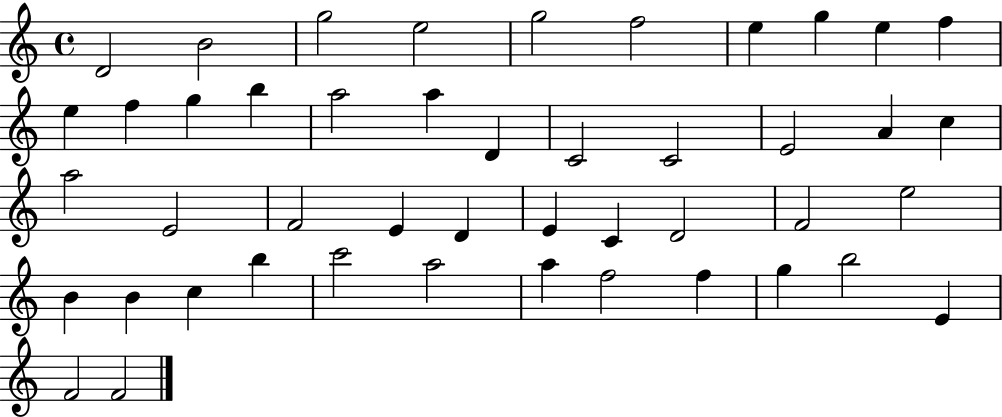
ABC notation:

X:1
T:
M:C
L:1/8
K:C
D4 B4 | g4 e4 | g4 f4 | e2 g2 e2 f2 |
e2 f2 g2 b2 | a4 a2 D2 | C4 C4 | E4 A2 c2 |
a4 E4 | F4 E2 D2 | E2 C2 D4 | F4 e4 |
B2 B2 c2 b2 | c'4 a4 | a2 f4 f2 | g2 b4 E2 |
F4 F4 |]